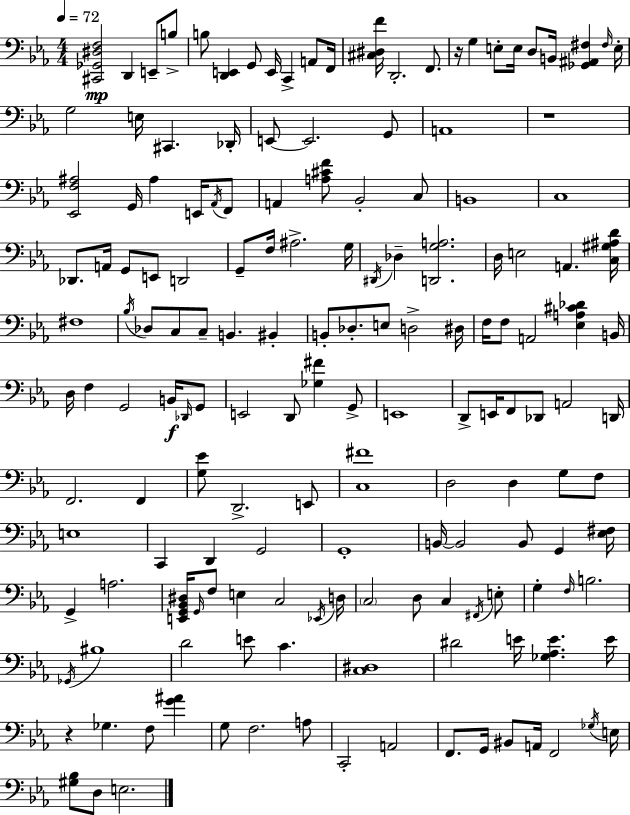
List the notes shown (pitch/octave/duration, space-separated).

[C#2,Gb2,D#3,F3]/h D2/q E2/e B3/e B3/e [D2,E2]/q G2/e E2/s C2/q A2/e F2/s [C#3,D#3,F4]/s D2/h. F2/e. R/s G3/q E3/e E3/s D3/e B2/s [Gb2,A#2,F#3]/q {F#3/s} E3/s G3/h E3/s C#2/q. Db2/s E2/e E2/h. G2/e A2/w R/w [Eb2,F3,A#3]/h G2/s A#3/q E2/s {Ab2/s} F2/e A2/q [A3,C#4,F4]/e Bb2/h C3/e B2/w C3/w Db2/e. A2/s G2/e E2/e D2/h G2/e F3/s A#3/h. G3/s {D#2/s} Db3/q [D2,G3,A3]/h. D3/s E3/h A2/q. [C3,G#3,A#3,D4]/s F#3/w {Bb3/s} Db3/e C3/e C3/e B2/q. B#2/q B2/e Db3/e. E3/e D3/h D#3/s F3/s F3/e A2/h [Eb3,A3,C#4,Db4]/q B2/s D3/s F3/q G2/h B2/s {Db2/s} G2/e E2/h D2/e [Gb3,F#4]/q G2/e E2/w D2/e E2/s F2/e Db2/e A2/h D2/s F2/h. F2/q [G3,Eb4]/e D2/h. E2/e [C3,F#4]/w D3/h D3/q G3/e F3/e E3/w C2/q D2/q G2/h G2/w B2/s B2/h B2/e G2/q [Eb3,F#3]/s G2/q A3/h. [E2,G2,Bb2,D#3]/s {G2/s} F3/e E3/q C3/h {Eb2/s} D3/s C3/h D3/e C3/q {F#2/s} E3/e G3/q {F3/s} B3/h. {Gb2/s} B#3/w D4/h E4/e C4/q. [C3,D#3]/w D#4/h E4/s [Gb3,Ab3,E4]/q. E4/s R/q Gb3/q. F3/e [G4,A#4]/q G3/e F3/h. A3/e C2/h A2/h F2/e. G2/s B#2/e A2/s F2/h {Gb3/s} E3/s [G#3,Bb3]/e D3/e E3/h.